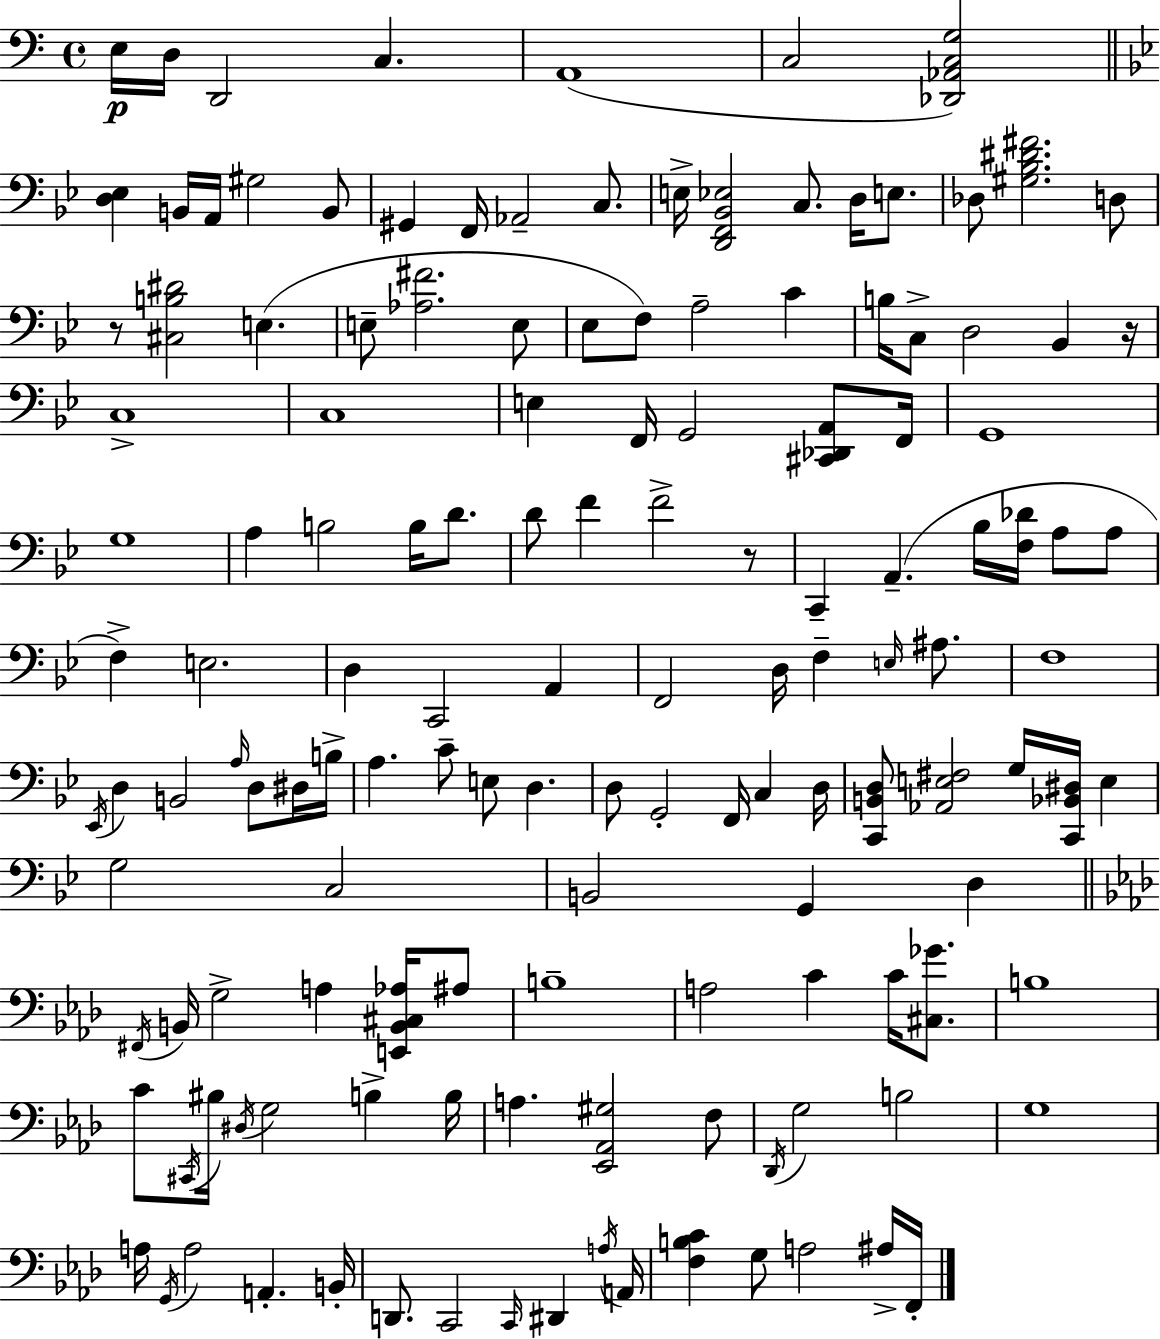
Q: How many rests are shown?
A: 3